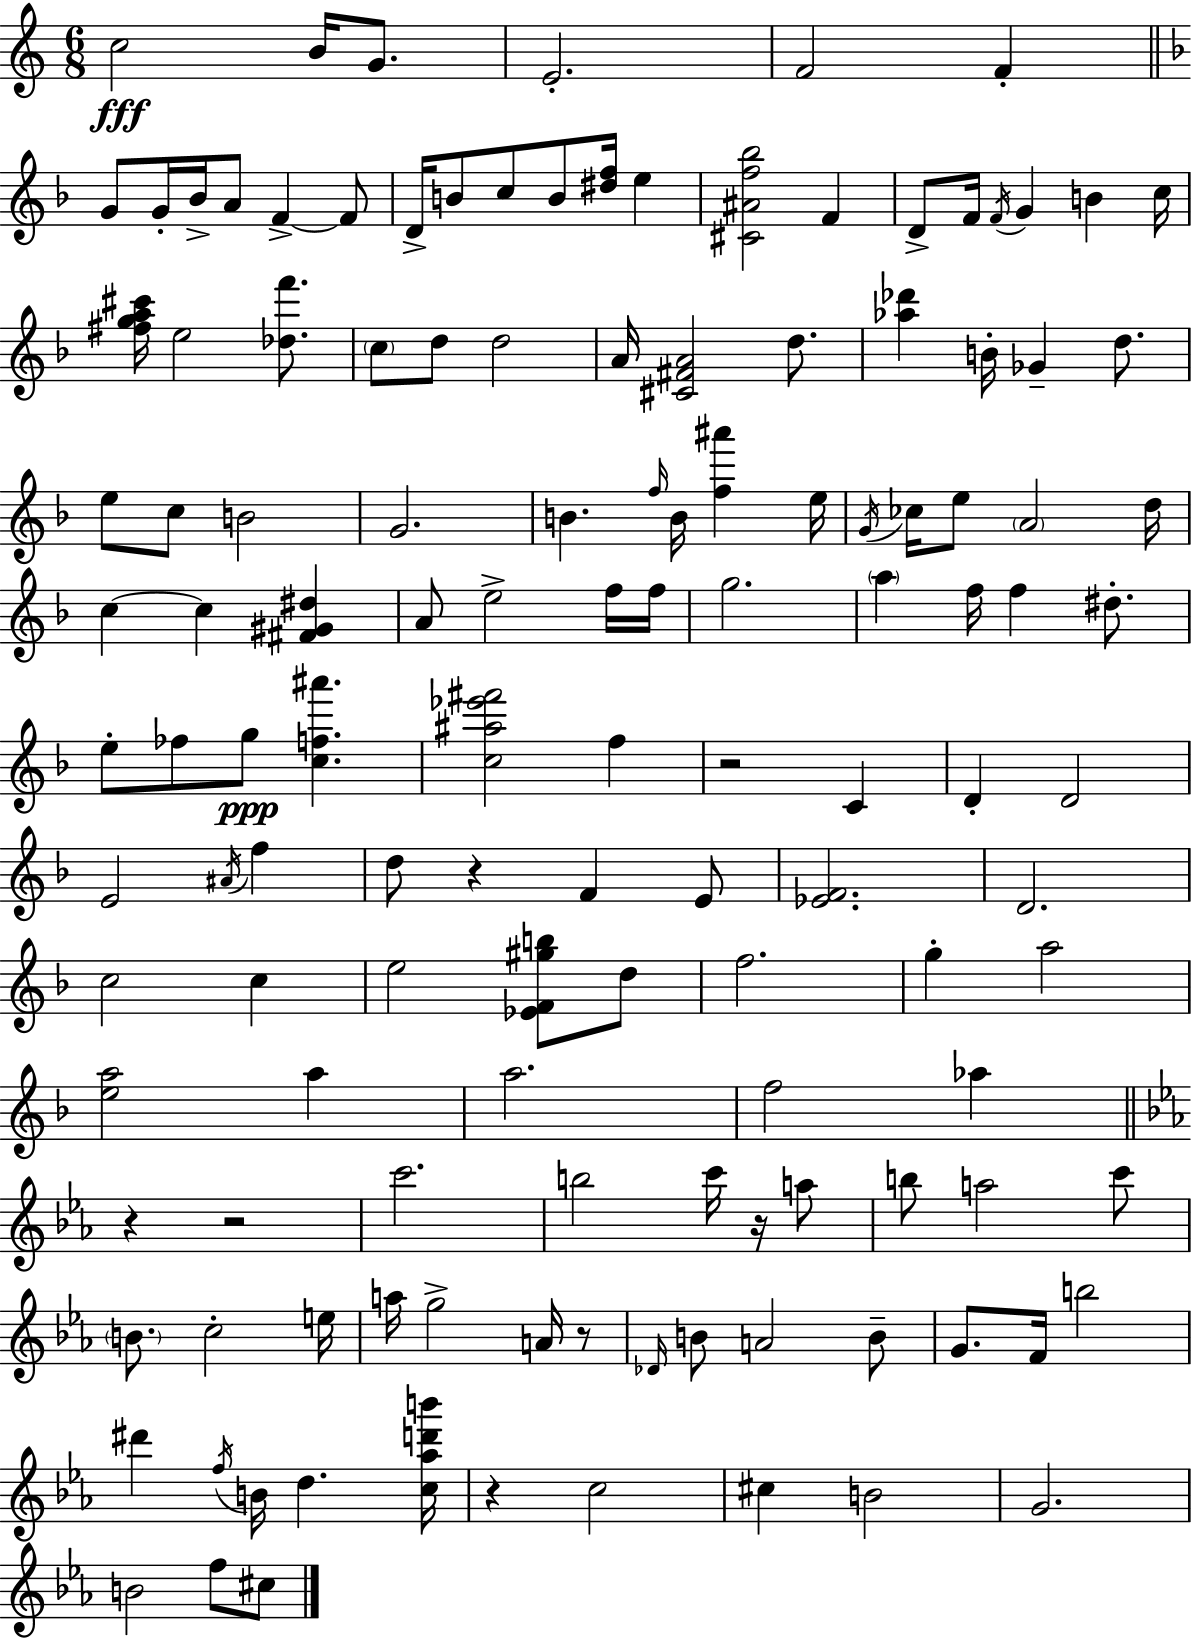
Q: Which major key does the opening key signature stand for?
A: C major